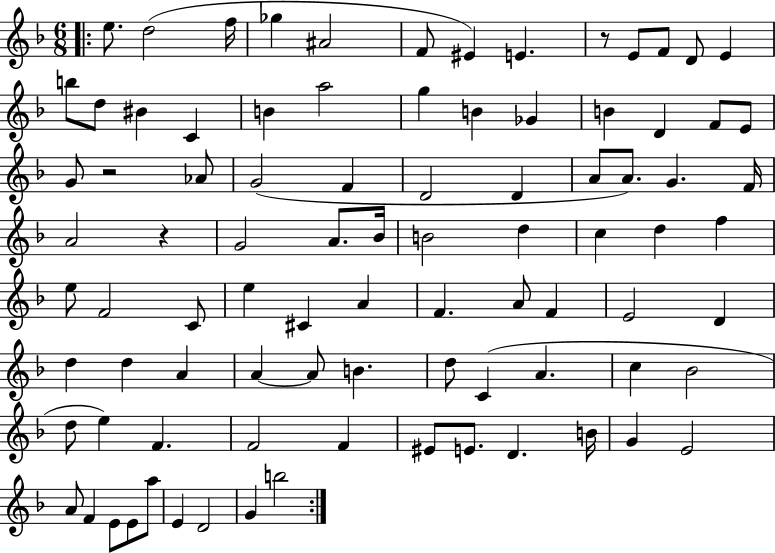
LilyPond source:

{
  \clef treble
  \numericTimeSignature
  \time 6/8
  \key f \major
  \repeat volta 2 { \bar ".|:" e''8. d''2( f''16 | ges''4 ais'2 | f'8 eis'4) e'4. | r8 e'8 f'8 d'8 e'4 | \break b''8 d''8 bis'4 c'4 | b'4 a''2 | g''4 b'4 ges'4 | b'4 d'4 f'8 e'8 | \break g'8 r2 aes'8 | g'2( f'4 | d'2 d'4 | a'8 a'8.) g'4. f'16 | \break a'2 r4 | g'2 a'8. bes'16 | b'2 d''4 | c''4 d''4 f''4 | \break e''8 f'2 c'8 | e''4 cis'4 a'4 | f'4. a'8 f'4 | e'2 d'4 | \break d''4 d''4 a'4 | a'4~ a'8 b'4. | d''8 c'4( a'4. | c''4 bes'2 | \break d''8 e''4) f'4. | f'2 f'4 | eis'8 e'8. d'4. b'16 | g'4 e'2 | \break a'8 f'4 e'8 e'8 a''8 | e'4 d'2 | g'4 b''2 | }
}